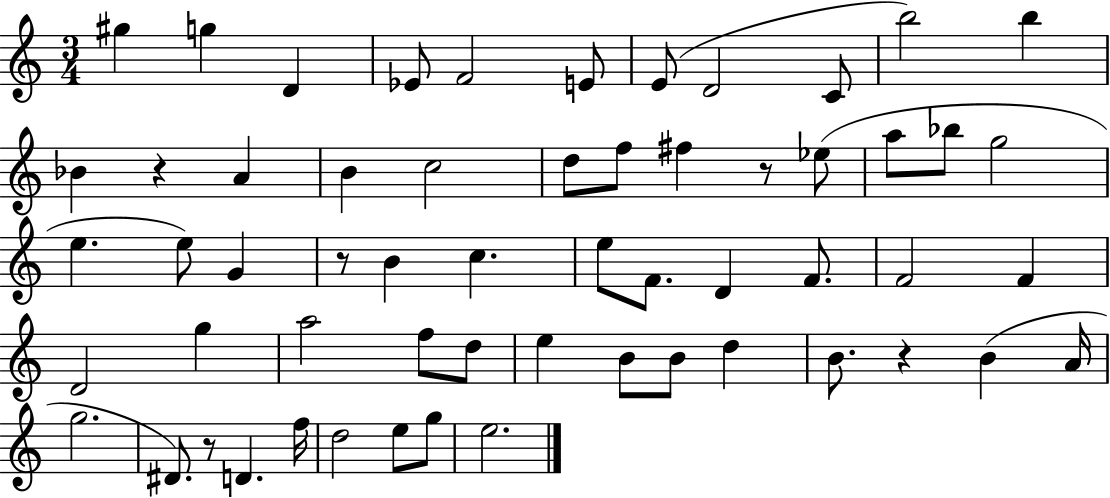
{
  \clef treble
  \numericTimeSignature
  \time 3/4
  \key c \major
  gis''4 g''4 d'4 | ees'8 f'2 e'8 | e'8( d'2 c'8 | b''2) b''4 | \break bes'4 r4 a'4 | b'4 c''2 | d''8 f''8 fis''4 r8 ees''8( | a''8 bes''8 g''2 | \break e''4. e''8) g'4 | r8 b'4 c''4. | e''8 f'8. d'4 f'8. | f'2 f'4 | \break d'2 g''4 | a''2 f''8 d''8 | e''4 b'8 b'8 d''4 | b'8. r4 b'4( a'16 | \break g''2. | dis'8.) r8 d'4. f''16 | d''2 e''8 g''8 | e''2. | \break \bar "|."
}